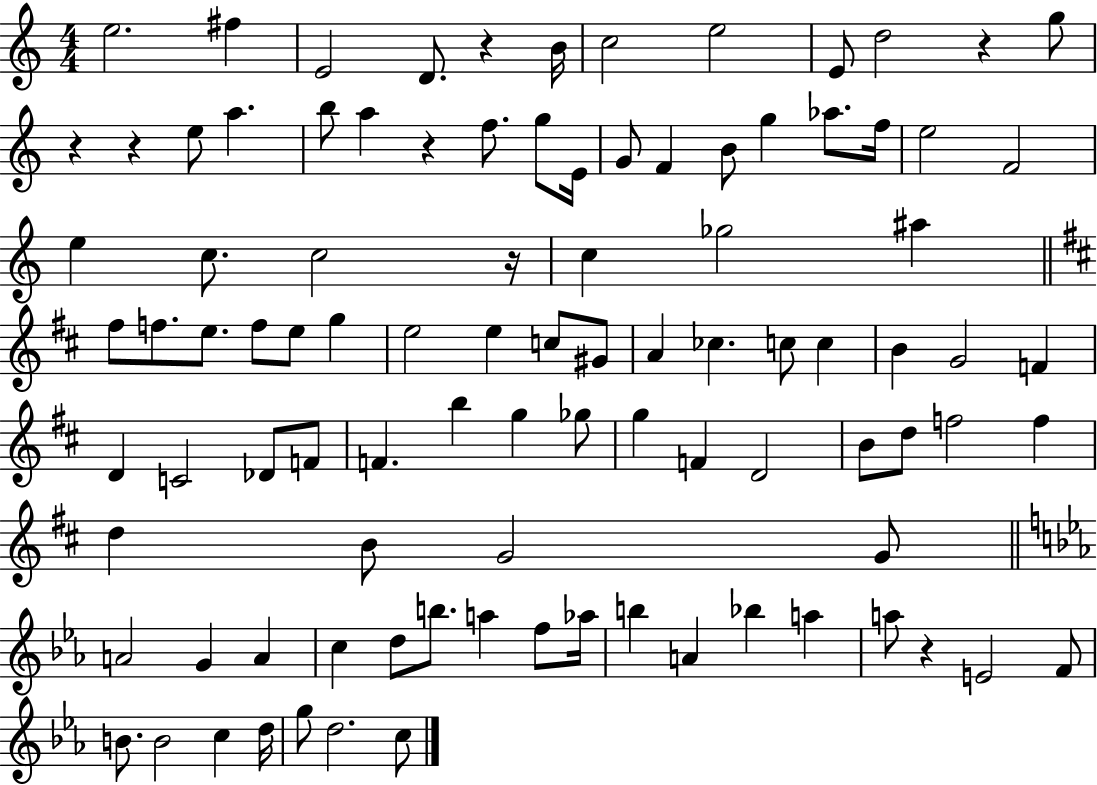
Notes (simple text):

E5/h. F#5/q E4/h D4/e. R/q B4/s C5/h E5/h E4/e D5/h R/q G5/e R/q R/q E5/e A5/q. B5/e A5/q R/q F5/e. G5/e E4/s G4/e F4/q B4/e G5/q Ab5/e. F5/s E5/h F4/h E5/q C5/e. C5/h R/s C5/q Gb5/h A#5/q F#5/e F5/e. E5/e. F5/e E5/e G5/q E5/h E5/q C5/e G#4/e A4/q Cb5/q. C5/e C5/q B4/q G4/h F4/q D4/q C4/h Db4/e F4/e F4/q. B5/q G5/q Gb5/e G5/q F4/q D4/h B4/e D5/e F5/h F5/q D5/q B4/e G4/h G4/e A4/h G4/q A4/q C5/q D5/e B5/e. A5/q F5/e Ab5/s B5/q A4/q Bb5/q A5/q A5/e R/q E4/h F4/e B4/e. B4/h C5/q D5/s G5/e D5/h. C5/e